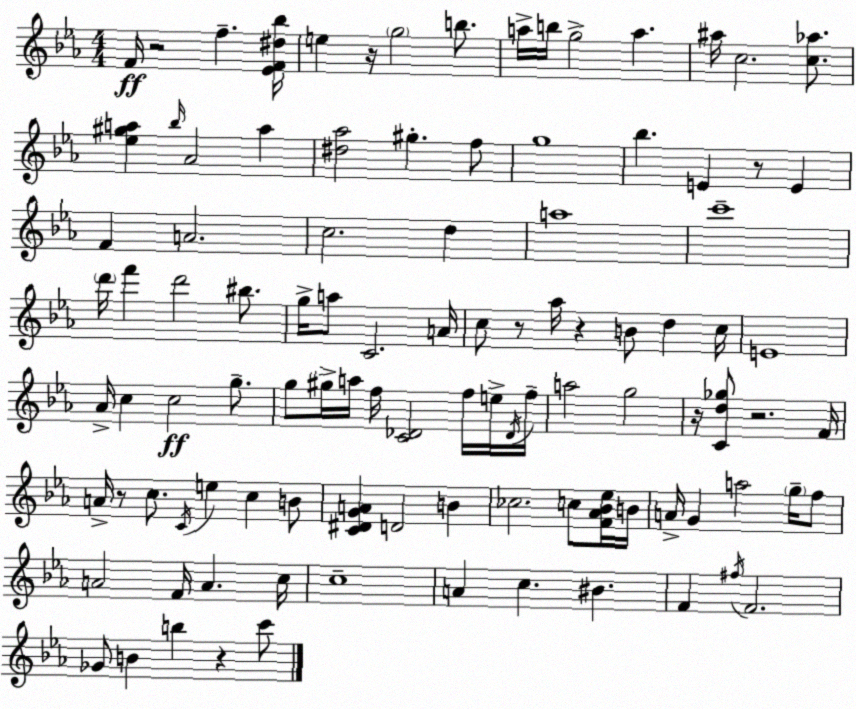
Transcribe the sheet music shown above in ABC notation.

X:1
T:
M:4/4
L:1/8
K:Cm
!ff!F/2 z4 !tenuto!f3 [EF^db]/2 | =e2 z/2 g4 =b3/2 | !accent!=a/2 =b/2 !accent!g4 =a3 | ^a/2 c6 [c_a]3/2 |
[e^g=a]2 {b/2} _A4 =a2 | [^da]4 .^g3 f | g8 | b3 =E2 z =E2 |
F2 =A6 | c6 d2 | =a8 | !tenuto!c'8 |
d'/2 f'2 d'4 ^b3/2 | !accent!g/2 =a C6 =A/2 | c z a/2 z2 =B d2 c/2 | =E8 |
!accent!A/2 c2 !ff!c4 !tenuto!g3/2 | g !accent!^g/2 =a/2 f/2 [C_D]4 f/2 !accent!=e/2 {/_D/2} !tenuto!f/2 | =a4 g4 | z/2 [Cd_g] z6 F/2 |
!accent!=A/2 z c3/2 {/C/2} =e2 c2 =B | [C^DG=A]2 =D4 =B2 | _c6 =c [FABe]/2 =B/2 | !accent!=A/2 G2 =a4 !tenuto!g/2 f |
=A4 F/2 =A3 c/2 | !tenuto!c8 | =A2 c3 ^B3 | F2 {/^f/2} =F6 |
_G =B2 =b2 z2 c' |]